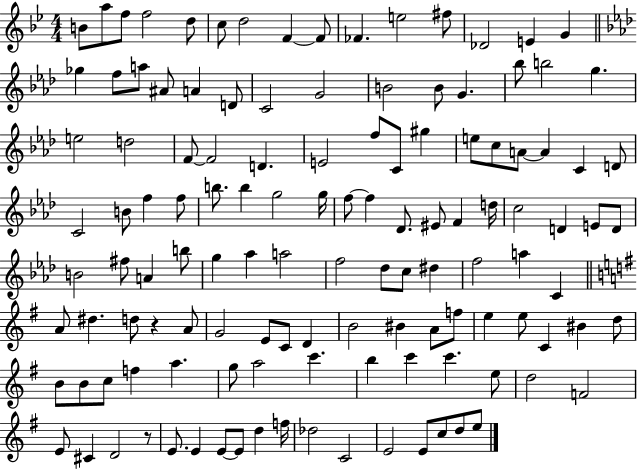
{
  \clef treble
  \numericTimeSignature
  \time 4/4
  \key bes \major
  b'8 a''8 f''8 f''2 d''8 | c''8 d''2 f'4~ f'8 | fes'4. e''2 fis''8 | des'2 e'4 g'4 | \break \bar "||" \break \key aes \major ges''4 f''8 a''8 ais'8 a'4 d'8 | c'2 g'2 | b'2 b'8 g'4. | bes''8 b''2 g''4. | \break e''2 d''2 | f'8~ f'2 d'4. | e'2 f''8 c'8 gis''4 | e''8 c''8 a'8~ a'4 c'4 d'8 | \break c'2 b'8 f''4 f''8 | b''8. b''4 g''2 g''16 | f''8~ f''4 des'8. eis'8 f'4 d''16 | c''2 d'4 e'8 d'8 | \break b'2 fis''8 a'4 b''8 | g''4 aes''4 a''2 | f''2 des''8 c''8 dis''4 | f''2 a''4 c'4 | \break \bar "||" \break \key e \minor a'8 dis''4. d''8 r4 a'8 | g'2 e'8 c'8 d'4 | b'2 bis'4 a'8 f''8 | e''4 e''8 c'4 bis'4 d''8 | \break b'8 b'8 c''8 f''4 a''4. | g''8 a''2 c'''4. | b''4 c'''4 c'''4. e''8 | d''2 f'2 | \break e'8 cis'4 d'2 r8 | e'8. e'4 e'8~ e'8 d''4 f''16 | des''2 c'2 | e'2 e'8 c''8 d''8 e''8 | \break \bar "|."
}